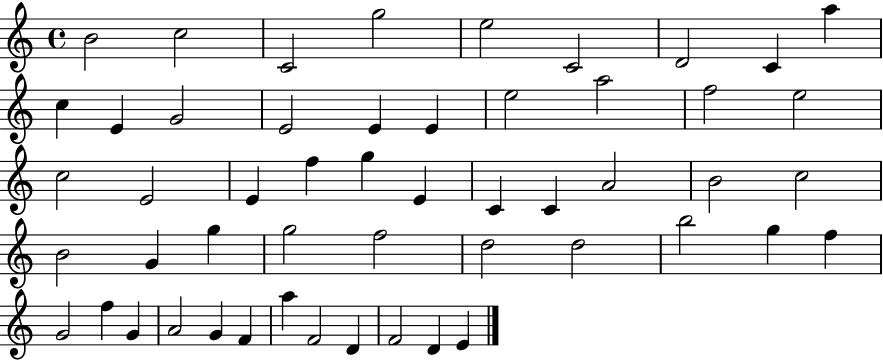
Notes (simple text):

B4/h C5/h C4/h G5/h E5/h C4/h D4/h C4/q A5/q C5/q E4/q G4/h E4/h E4/q E4/q E5/h A5/h F5/h E5/h C5/h E4/h E4/q F5/q G5/q E4/q C4/q C4/q A4/h B4/h C5/h B4/h G4/q G5/q G5/h F5/h D5/h D5/h B5/h G5/q F5/q G4/h F5/q G4/q A4/h G4/q F4/q A5/q F4/h D4/q F4/h D4/q E4/q